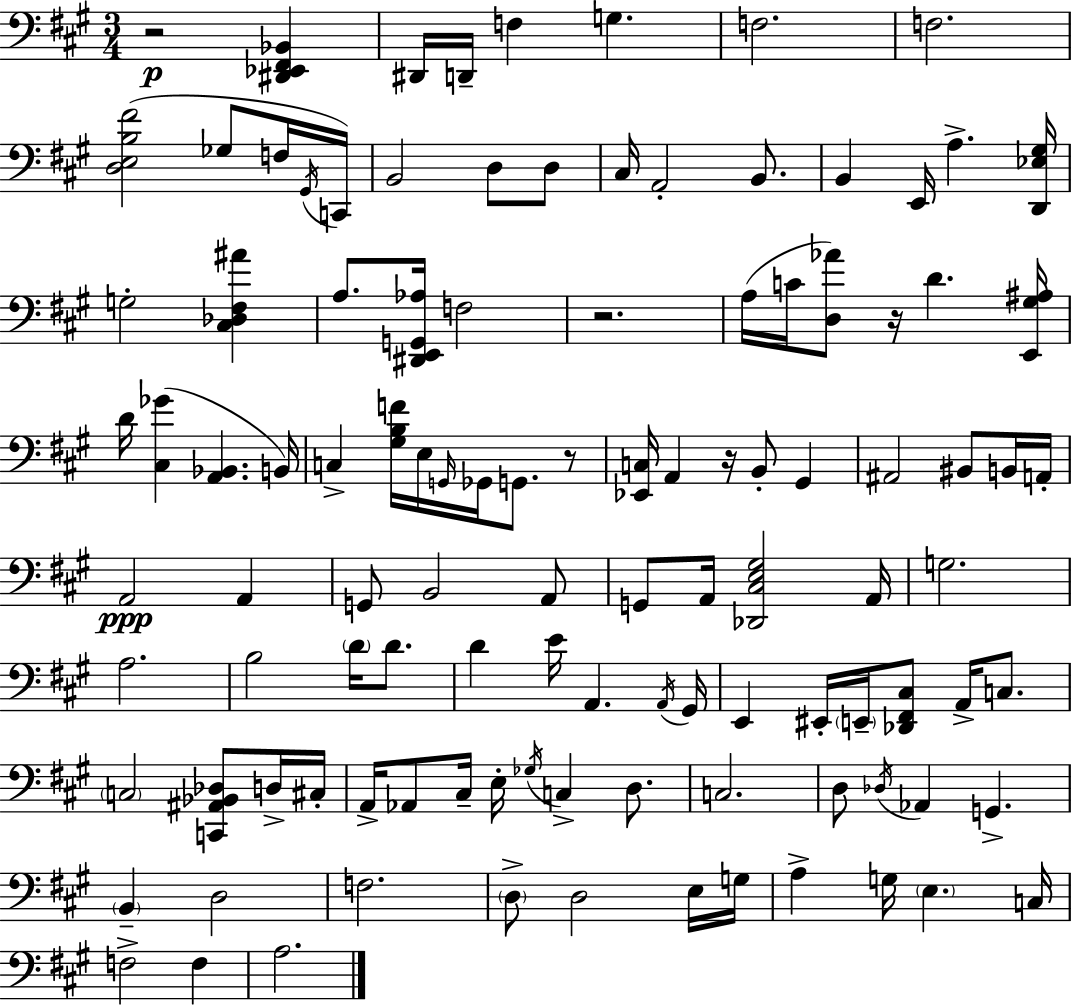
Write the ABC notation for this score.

X:1
T:
M:3/4
L:1/8
K:A clef=bass
!p!z4 [^D,,_E,,F,,_B,,]2 | ^D,,/2 !tenuto!=D,,/2 =F,2 =G,3 | =F,6 | =F,6 |
([D,E,B,F]4 _G, =F,/2 {/^G,,/2} =C,,/2) | B,,4 D, D, | C,/2 .A,,4 B,,3/2 | B,,2 E,,/2 !accent!A,3 [D,,_E,G,]/2 |
.=G,4 [C,_D,F,^A]2 | A,3/2 [^D,,E,,=G,,_A,]/2 =F,4 | z6 | (A,/2 =C/2 [D,_A]) z/2 D3 [E,,G,^A,]/2 |
D/2 ([C,_G]2 [A,,_B,,]3 =B,,/2) | !accent!=C,2 [G,B,=F]/2 E,/2 {=G,,/2} _G,,/2 =G,,3/2 z | [_E,,=C,]/2 A,,2 z/2 .B,, G,,2 | ^A,,4 ^B,, =B,,/2 .=A,,/2 |
!ppp!A,,4 A,,2 | =G,, B,,4 A,, | =G,, A,,/2 [_D,,C,E,^G,]4 A,,/2 | =G,6 |
A,6 | B,4 D/2 D3/2 | D2 E/2 A,,3 {/A,,/2} G,,/2 | E,,2 .^E,,/2 !tenuto!=E,,/2 [_D,,F,,C,] !accent!A,,/2 =C,3/2 |
=C,4 [=C,,^A,,_B,,_D,] !accent!=D,/2 .^C,/2 | !accent!A,,/2 _A,, !tenuto!C,/2 .E,/2 {/_G,/2} !accent!=C,2 D,3/2 | =C,6 | D, {/_D,/2} _A,,2 !accent!=G,,3 |
!tenuto!B,,2 D,4 | =F,6 | !accent!D, D,4 E,/2 =G,/2 | !accent!A,2 =G,/2 E,3 =C,/2 |
!accent!=F,4 =F,2 | A,6 |]